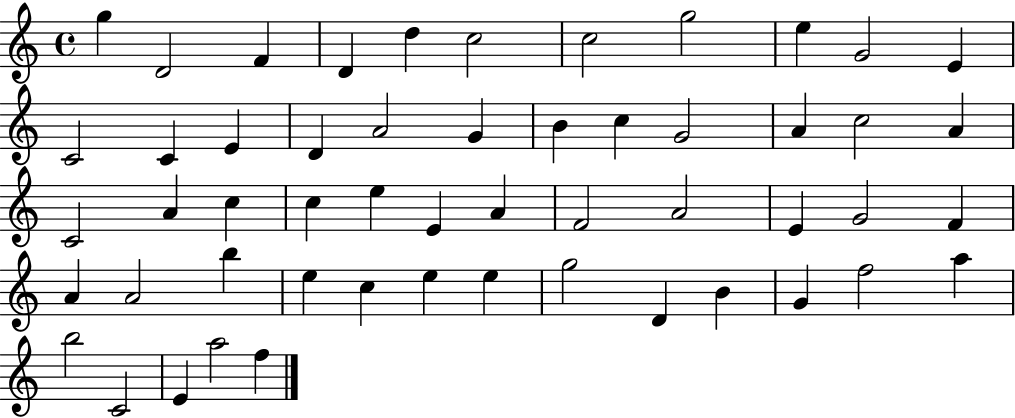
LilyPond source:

{
  \clef treble
  \time 4/4
  \defaultTimeSignature
  \key c \major
  g''4 d'2 f'4 | d'4 d''4 c''2 | c''2 g''2 | e''4 g'2 e'4 | \break c'2 c'4 e'4 | d'4 a'2 g'4 | b'4 c''4 g'2 | a'4 c''2 a'4 | \break c'2 a'4 c''4 | c''4 e''4 e'4 a'4 | f'2 a'2 | e'4 g'2 f'4 | \break a'4 a'2 b''4 | e''4 c''4 e''4 e''4 | g''2 d'4 b'4 | g'4 f''2 a''4 | \break b''2 c'2 | e'4 a''2 f''4 | \bar "|."
}